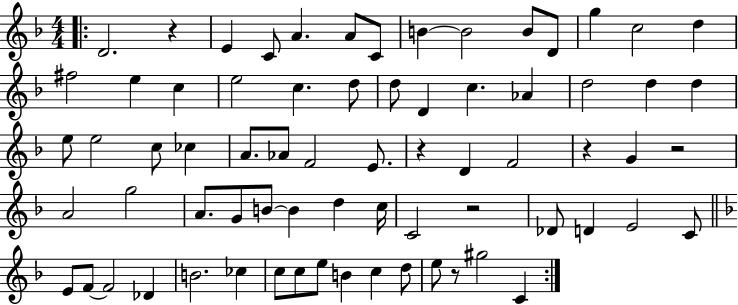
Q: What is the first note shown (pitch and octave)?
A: D4